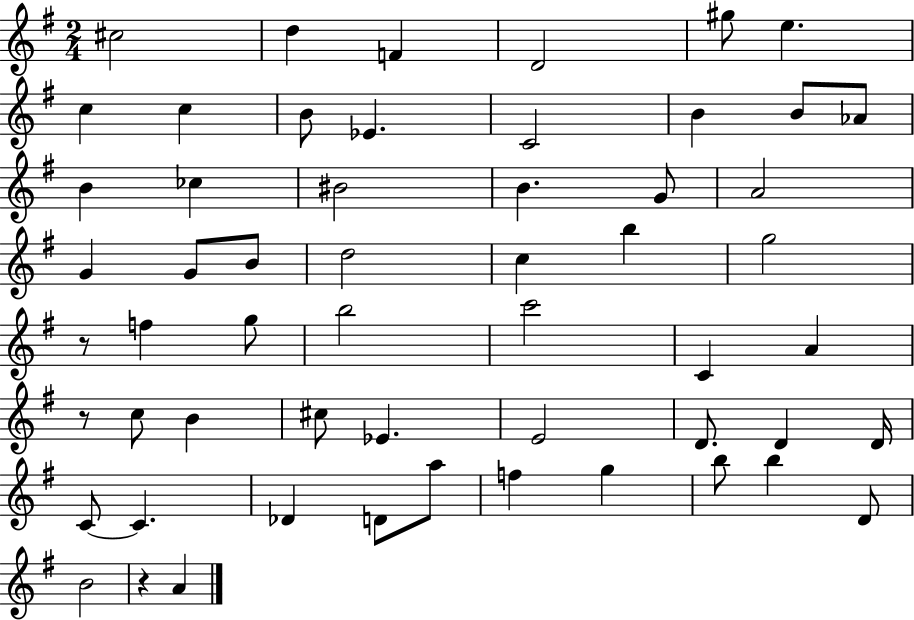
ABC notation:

X:1
T:
M:2/4
L:1/8
K:G
^c4 | d2 =F2 | D4 | ^g e3 |
c2 c2 | B _E3 | C4 | B2 B _A |
B2 _c2 | ^B4 | B3 G | A4 |
G2 G B | d4 | c2 b2 | g4 |
z =f2 g | b4 | c'4 | C2 A2 |
z c B2 | ^c _E3 | E4 | D3/2 D2 D/2 |
C- C3 | _D2 =D a | =f2 g2 | b b2 D |
B4 | z2 A2 |]